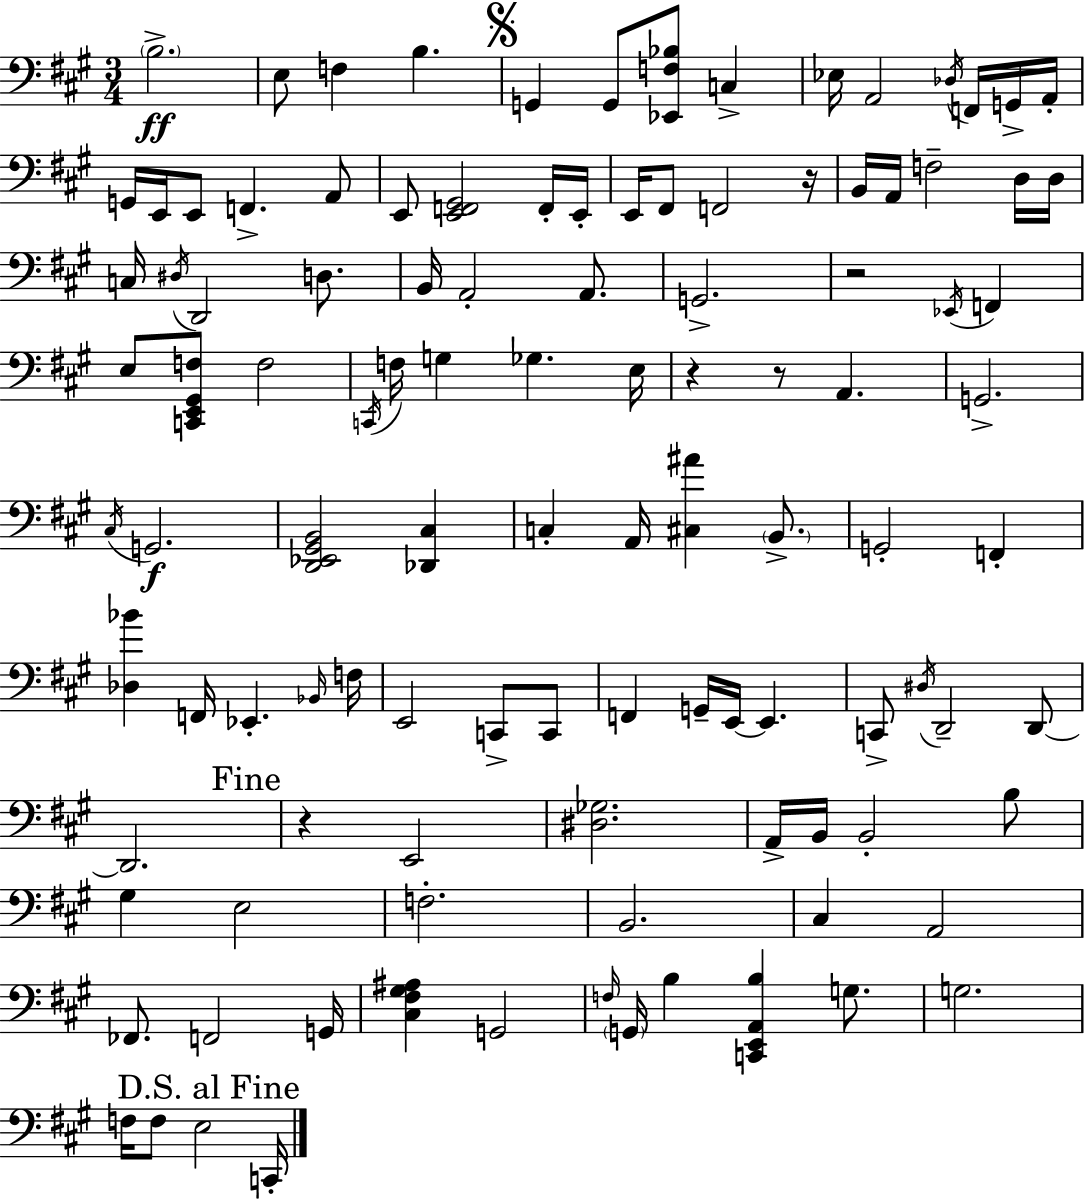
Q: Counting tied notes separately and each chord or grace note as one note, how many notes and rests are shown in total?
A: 110